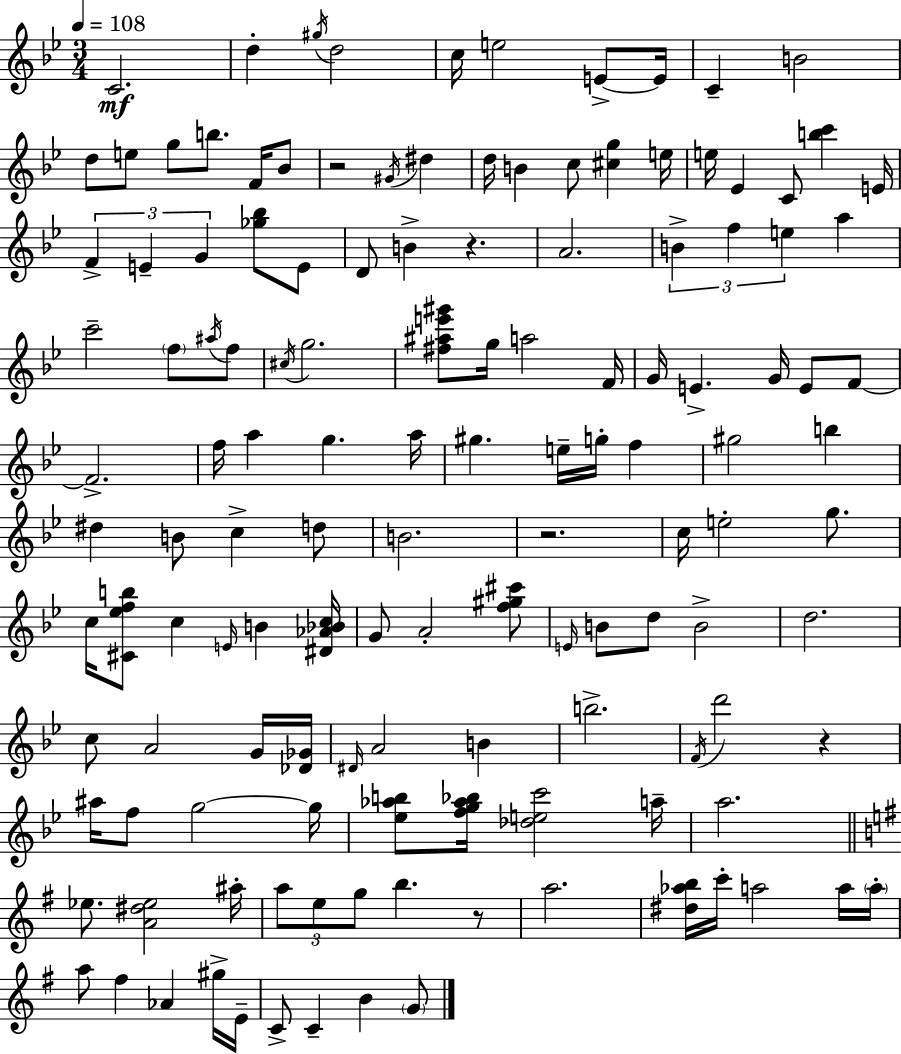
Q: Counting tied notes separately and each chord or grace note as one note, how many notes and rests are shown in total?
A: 134